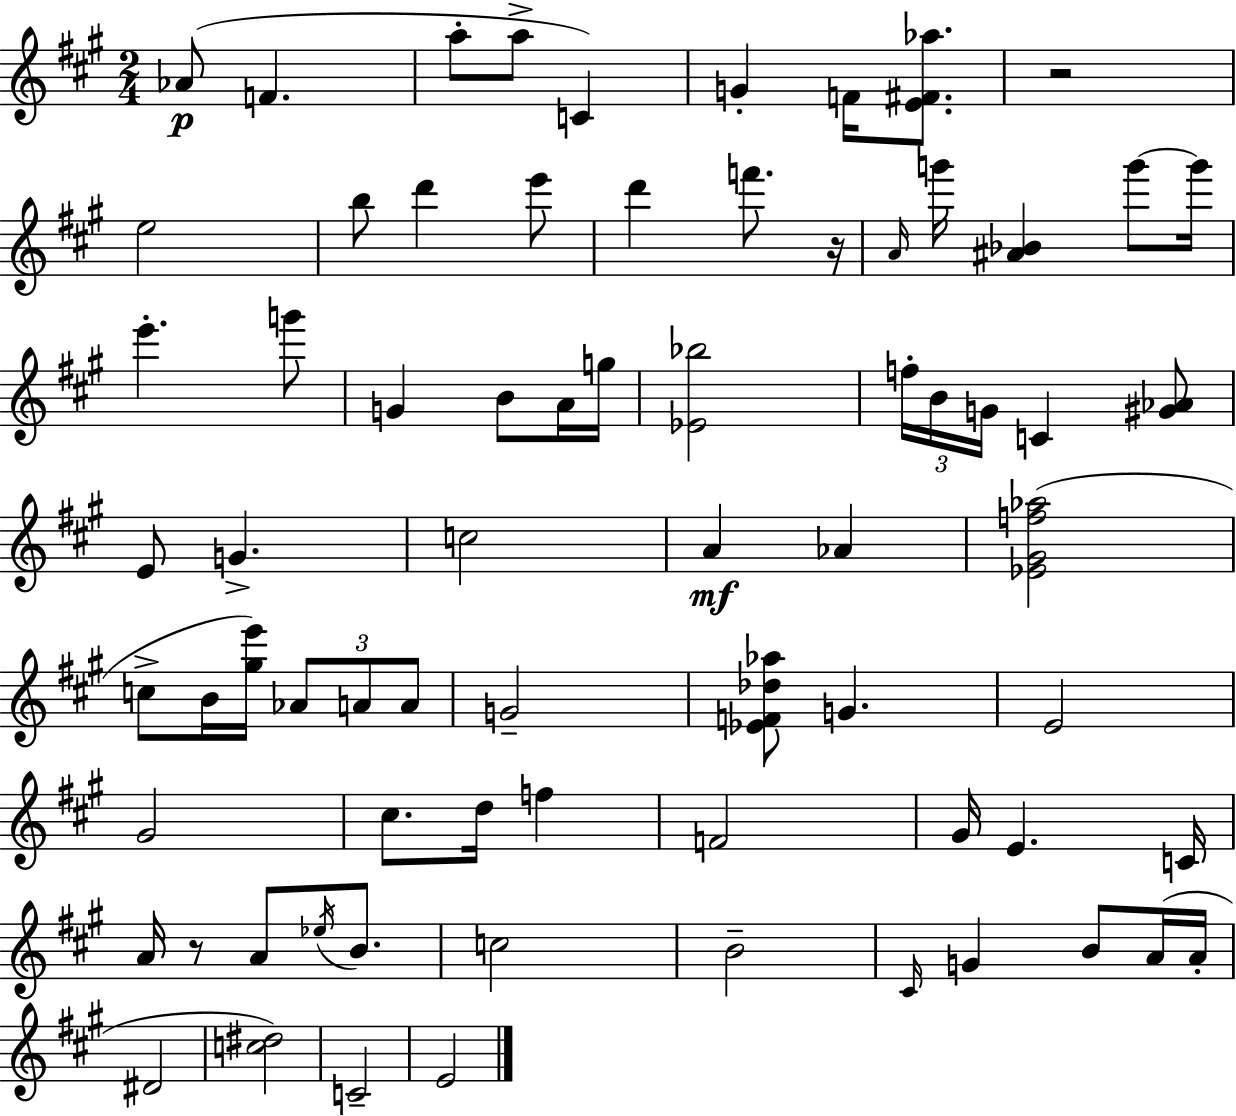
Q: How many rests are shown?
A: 3